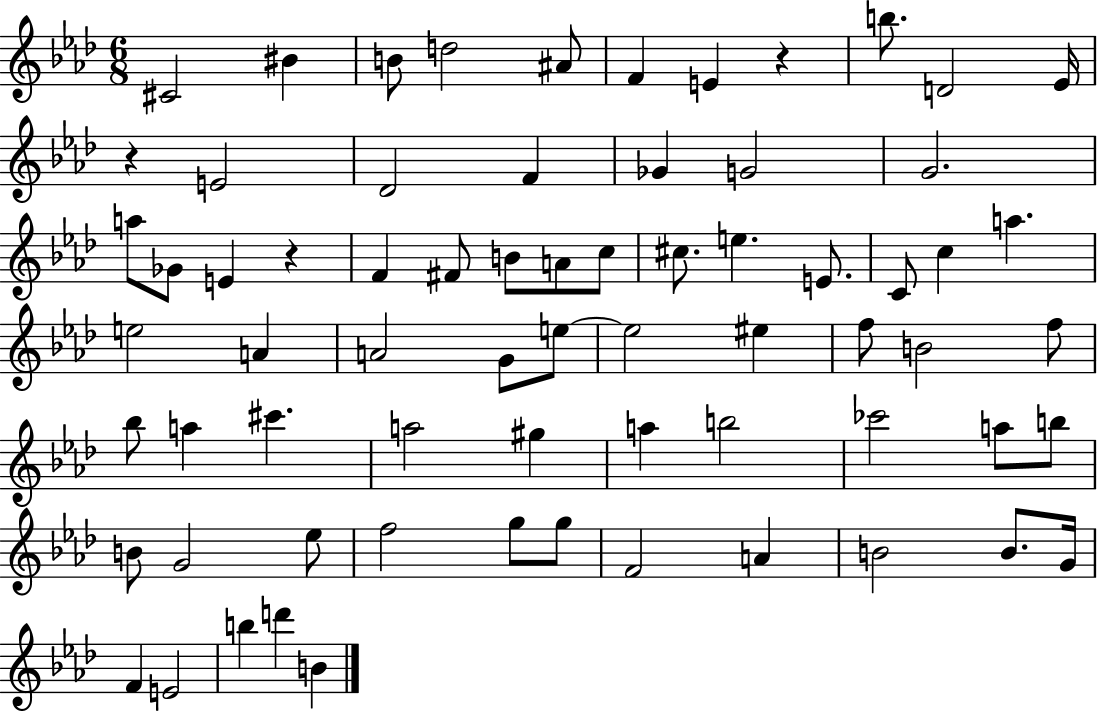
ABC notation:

X:1
T:
M:6/8
L:1/8
K:Ab
^C4 ^B2 | =B =d4 ^A | F2 =E2 z2 | =b3/2 =D4 E/2 |
z2 =E4 | D4 F2 | _G2 =G4 | G6 |
=a _G =E2 z2 | F2 ^F =B =A c | ^c3/2 =e3 =E3/2 | C c2 =a3 |
=e4 =A2 | =A4 G =e- | =e4 ^e2 | f =B4 f |
b =a2 ^c'3 | =a4 ^g2 | =a2 =b4 | _c'4 =a =b |
=B G4 e | f4 g g | F4 =A2 | =B4 =B3/2 G/2 |
F2 =E4 | =b2 =d'2 =B2 |]